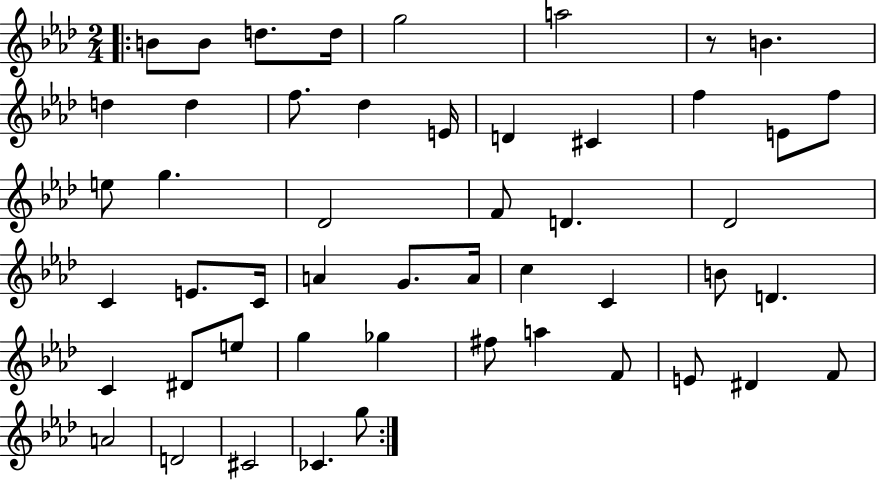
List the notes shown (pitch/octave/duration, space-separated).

B4/e B4/e D5/e. D5/s G5/h A5/h R/e B4/q. D5/q D5/q F5/e. Db5/q E4/s D4/q C#4/q F5/q E4/e F5/e E5/e G5/q. Db4/h F4/e D4/q. Db4/h C4/q E4/e. C4/s A4/q G4/e. A4/s C5/q C4/q B4/e D4/q. C4/q D#4/e E5/e G5/q Gb5/q F#5/e A5/q F4/e E4/e D#4/q F4/e A4/h D4/h C#4/h Cb4/q. G5/e